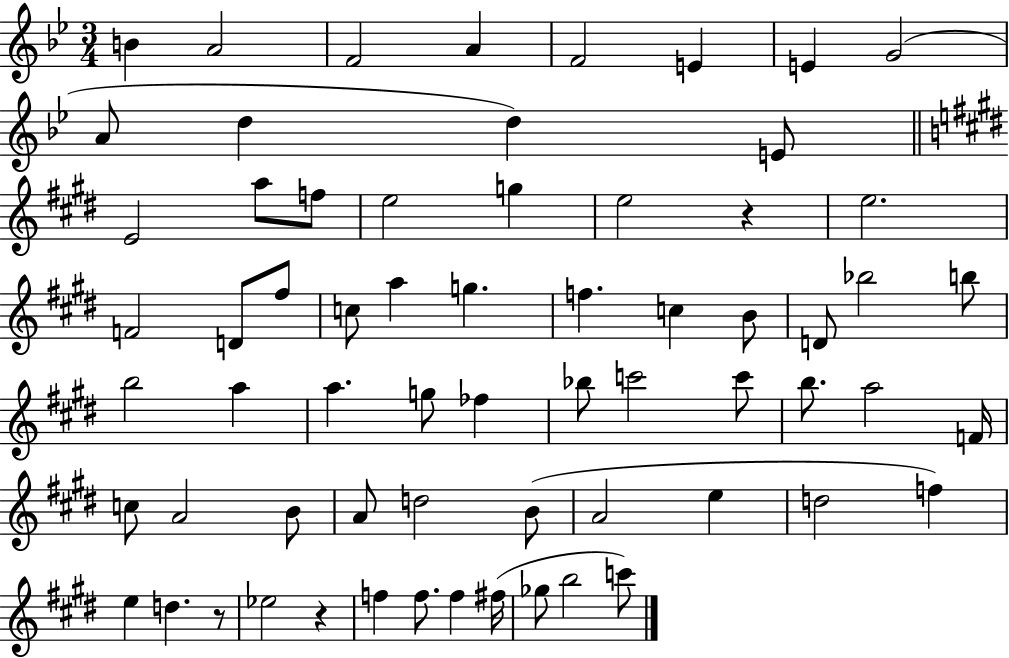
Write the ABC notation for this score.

X:1
T:
M:3/4
L:1/8
K:Bb
=B2 A4 | F4 A2 | F4 =E2 | =E2 (G4 |
A d2 d2) =E ||
K:E
E4 a =f | e4 =g2 | e4 z2 | e6 |
=F4 =D ^f | =c a2 =g3 | =f3 =c2 B | =D _b4 =b |
b4 a2 | a3 =g _f2 | _b =c'4 =c' | b3/2 a4 =F/2 |
=c A4 B | A =d4 (B | A4 e2 | =d4 =f2) |
e2 =d3 z | _e4 z2 | =f2 =f3/2 =f2 (^f/2 | _g b4 =c') |]